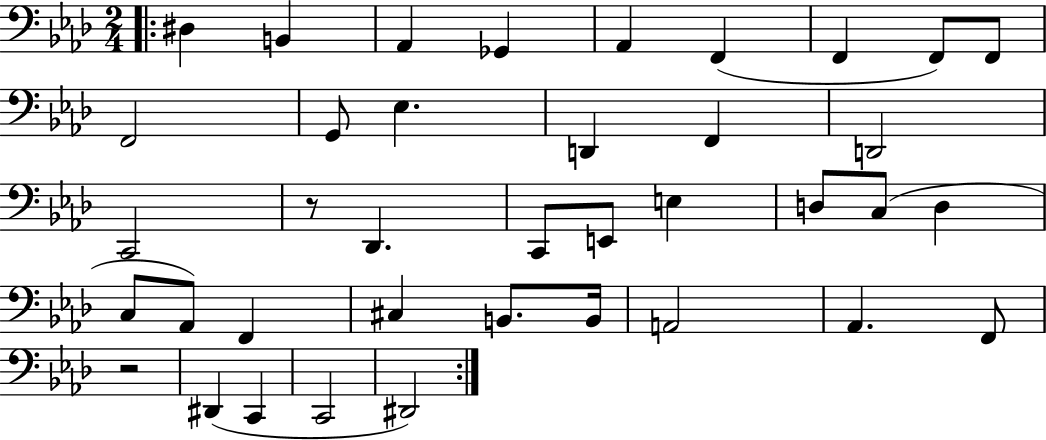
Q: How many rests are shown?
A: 2